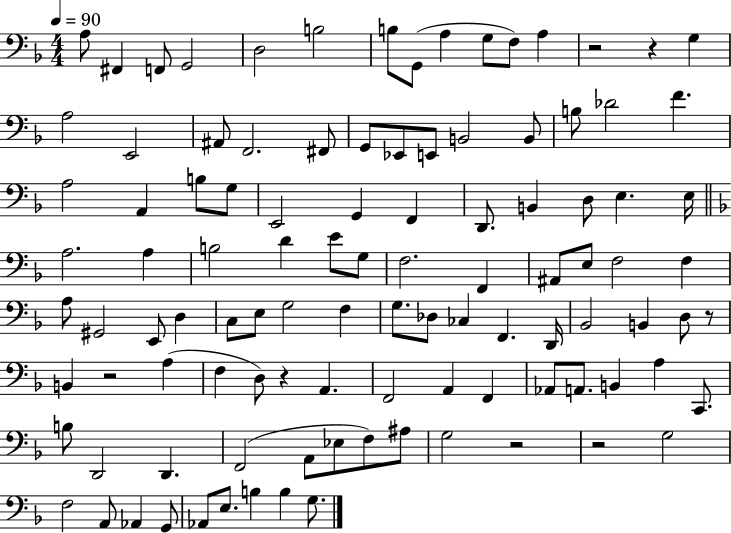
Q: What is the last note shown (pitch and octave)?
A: G3